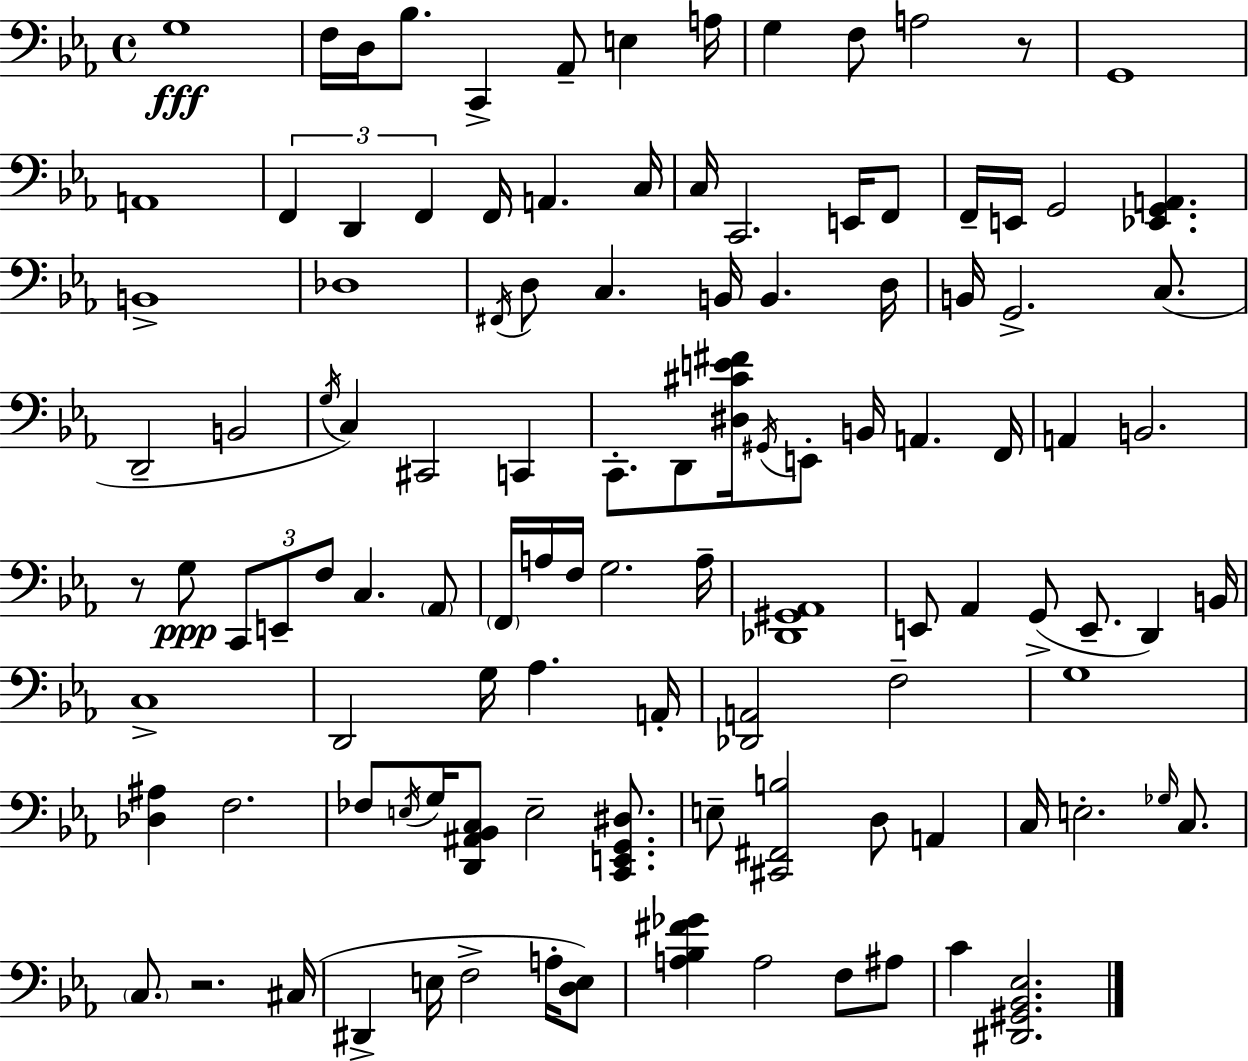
{
  \clef bass
  \time 4/4
  \defaultTimeSignature
  \key c \minor
  g1\fff | f16 d16 bes8. c,4-> aes,8-- e4 a16 | g4 f8 a2 r8 | g,1 | \break a,1 | \tuplet 3/2 { f,4 d,4 f,4 } f,16 a,4. c16 | c16 c,2. e,16 f,8 | f,16-- e,16 g,2 <ees, g, a,>4. | \break b,1-> | des1 | \acciaccatura { fis,16 } d8 c4. b,16 b,4. d16 | b,16 g,2.-> c8.( | \break d,2-- b,2 | \acciaccatura { g16 }) c4 cis,2 c,4 | c,8.-. d,8 <dis cis' e' fis'>16 \acciaccatura { gis,16 } e,8-. b,16 a,4. f,16 | a,4 b,2. | \break r8 g8\ppp \tuplet 3/2 { c,8 e,8-- f8 } c4. \parenthesize aes,8 | \parenthesize f,16 a16 f16 g2. a16-- | <des, gis, aes,>1 | e,8 aes,4 g,8->( e,8.-- d,4) b,16 | \break c1-> | d,2 g16 aes4. a,16-. | <des, a,>2 f2-- | g1 | \break <des ais>4 f2. | fes8 \acciaccatura { e16 } g16 <d, ais, bes, c>8 e2-- <c, e, g, dis>8. | e8-- <cis, fis, b>2 d8 a,4 | c16 e2.-. \grace { ges16 } c8. | \break \parenthesize c8. r2. cis16( | dis,4-> e16 f2-> a16-. <d e>8) | <a bes fis' ges'>4 a2 f8 ais8 | c'4 <dis, gis, bes, ees>2. | \break \bar "|."
}